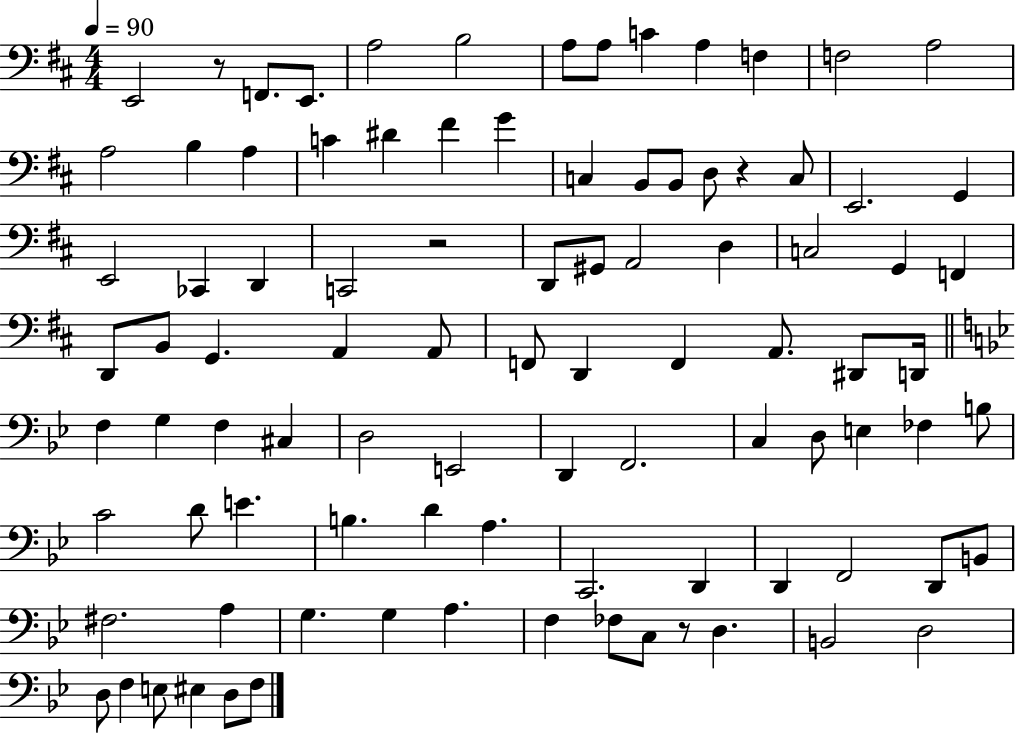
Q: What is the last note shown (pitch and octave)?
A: F3